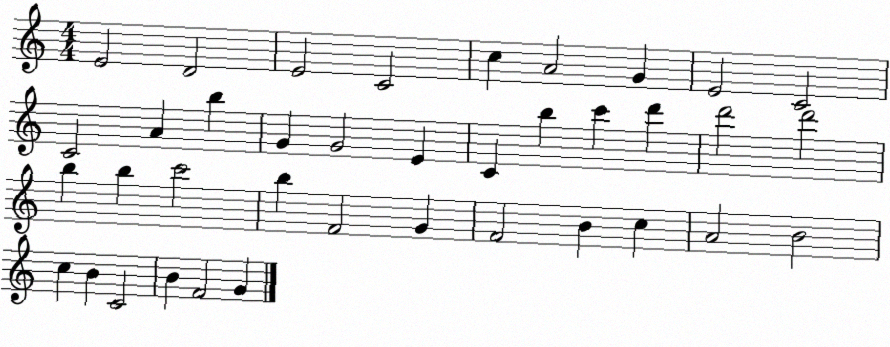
X:1
T:
M:4/4
L:1/8
K:C
E4 D4 | E4 C4 | c2 A4 G2 | E4 C4 |
C4 A2 b2 | G2 G4 E2 | C2 b2 c'2 d'2 | d'4 d'4 |
b2 b2 c'4 | b2 F4 G2 | F4 B2 c2 | A4 B4 |
c2 B2 C4 | B2 F4 G2 |]